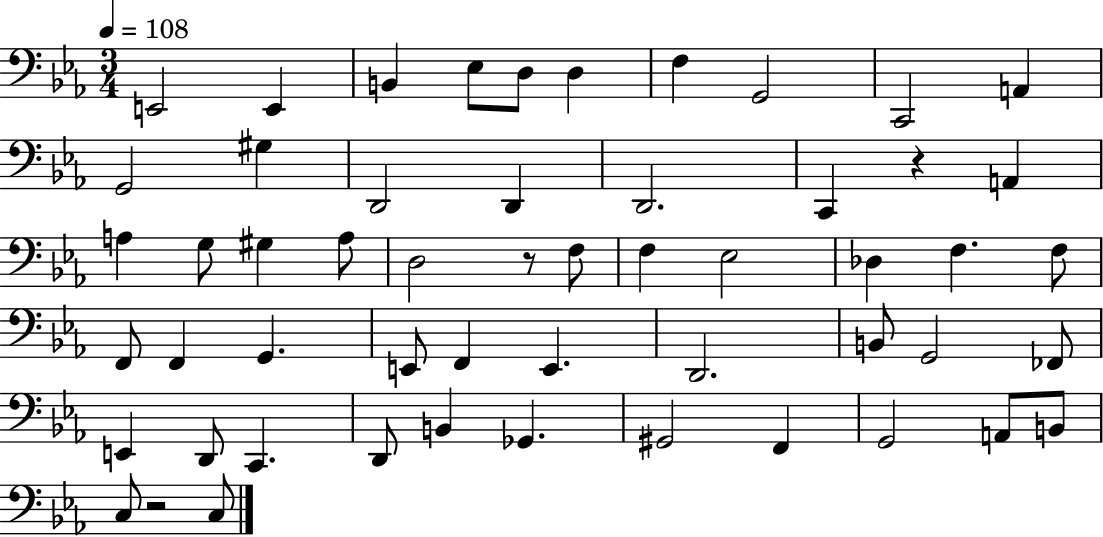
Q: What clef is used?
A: bass